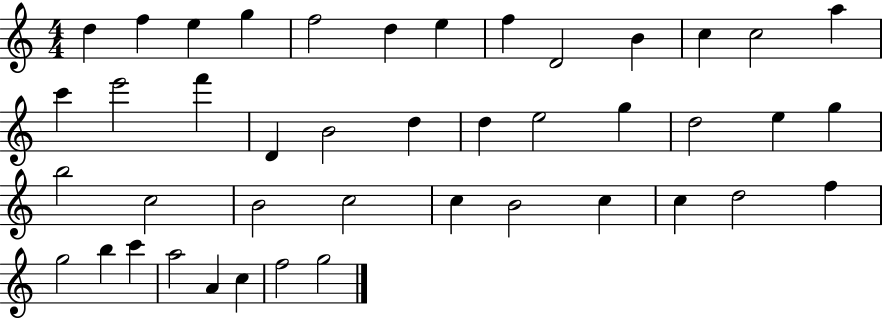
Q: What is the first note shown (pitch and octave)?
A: D5